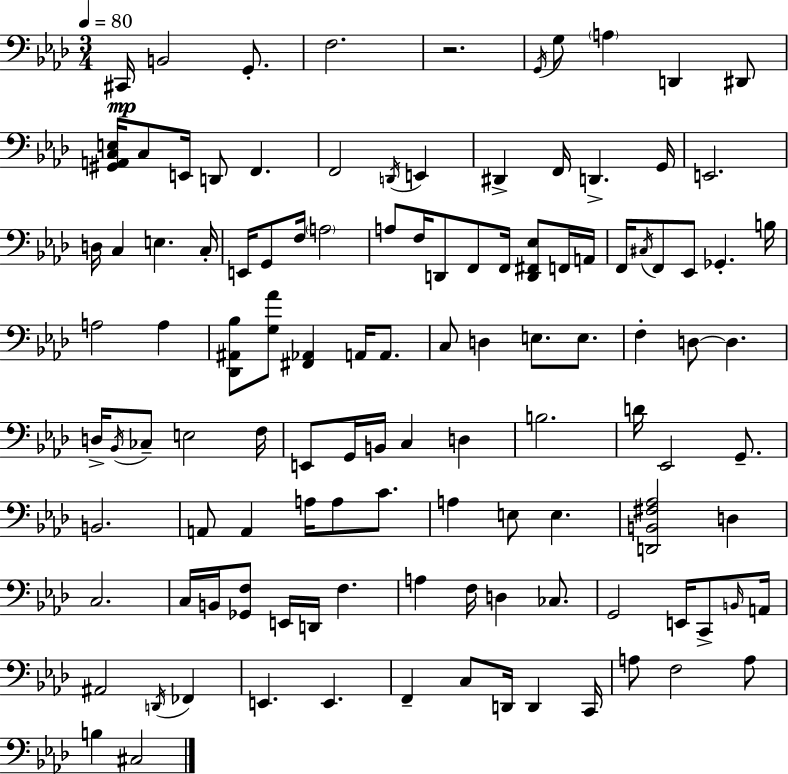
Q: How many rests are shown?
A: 1